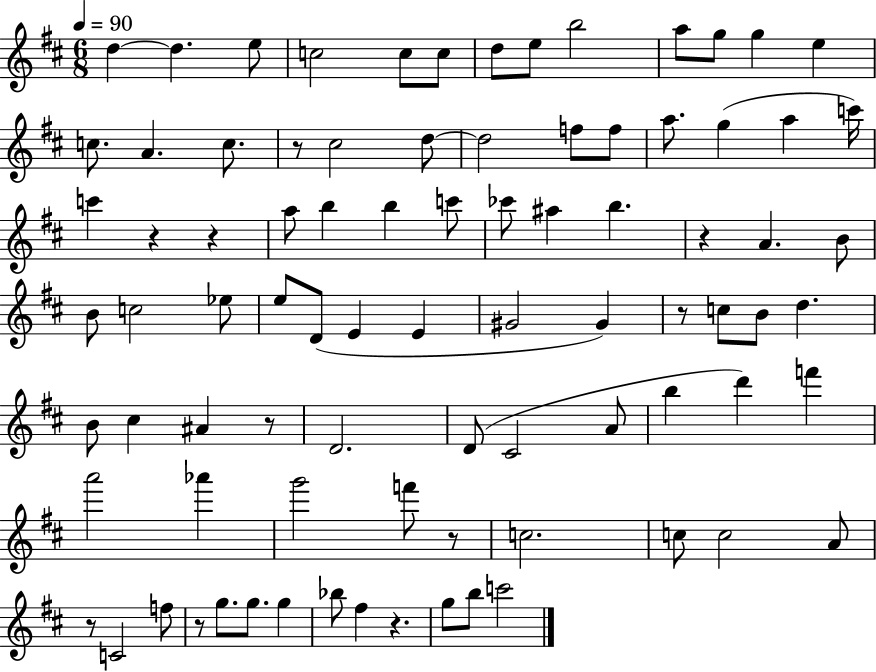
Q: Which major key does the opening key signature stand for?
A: D major